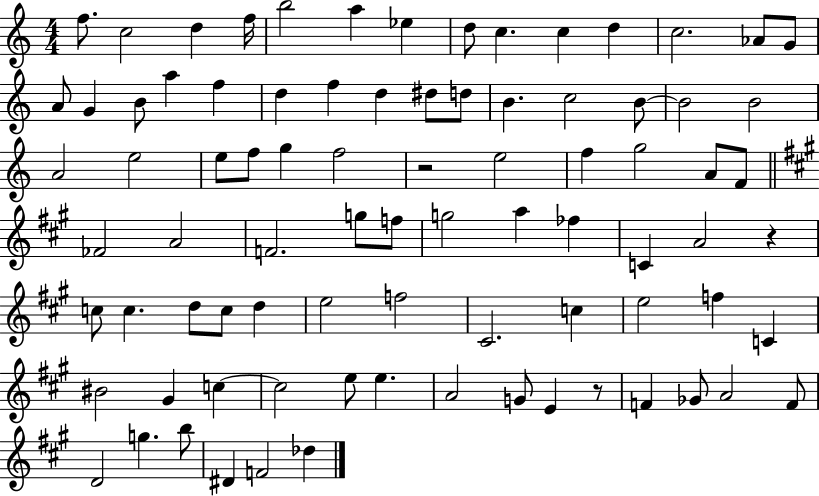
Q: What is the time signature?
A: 4/4